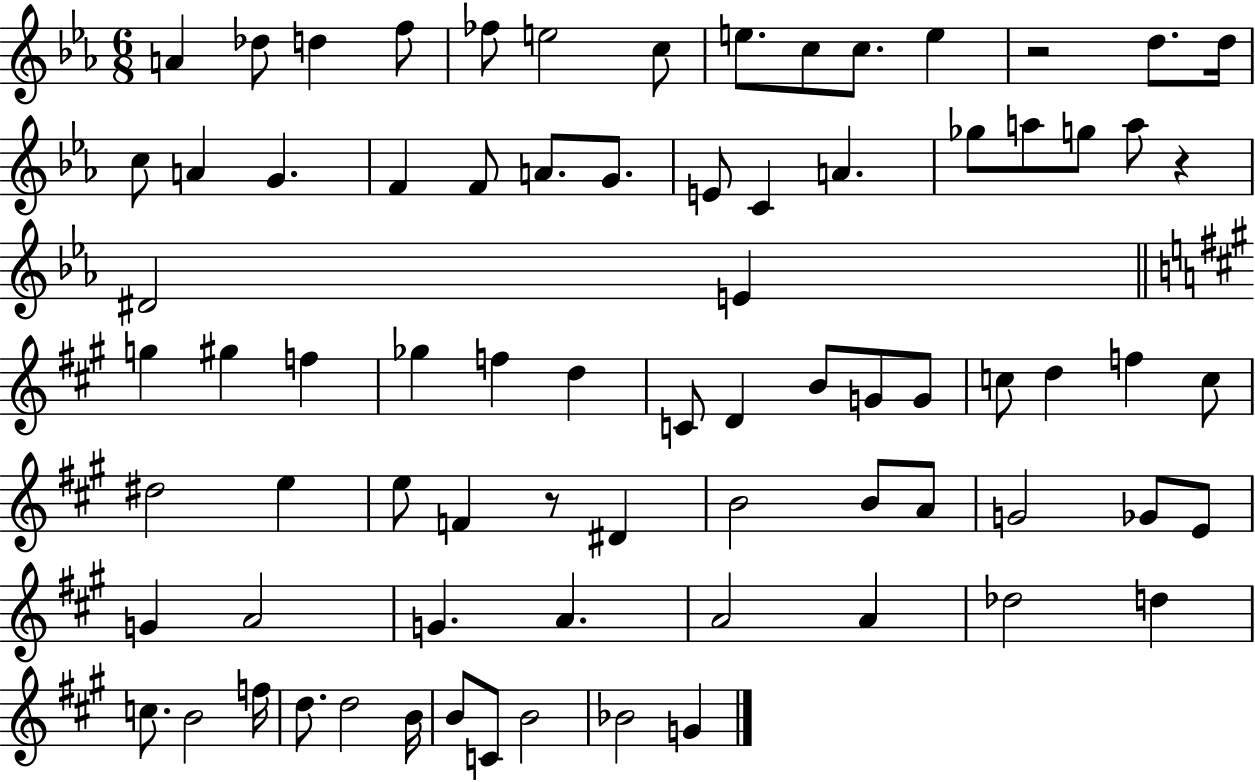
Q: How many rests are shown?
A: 3